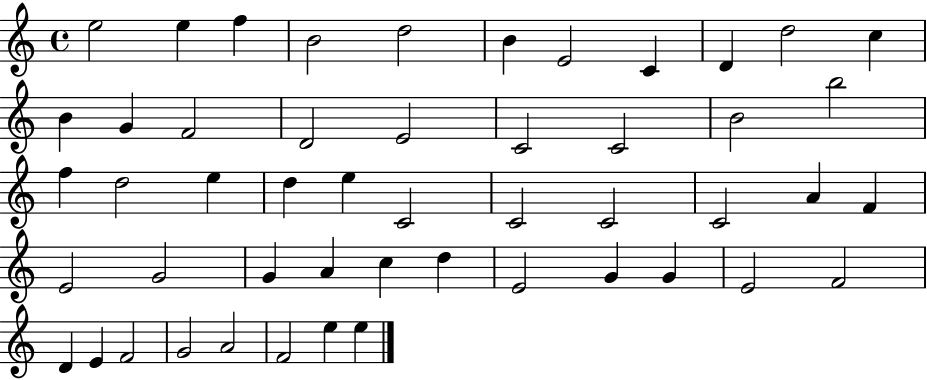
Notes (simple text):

E5/h E5/q F5/q B4/h D5/h B4/q E4/h C4/q D4/q D5/h C5/q B4/q G4/q F4/h D4/h E4/h C4/h C4/h B4/h B5/h F5/q D5/h E5/q D5/q E5/q C4/h C4/h C4/h C4/h A4/q F4/q E4/h G4/h G4/q A4/q C5/q D5/q E4/h G4/q G4/q E4/h F4/h D4/q E4/q F4/h G4/h A4/h F4/h E5/q E5/q